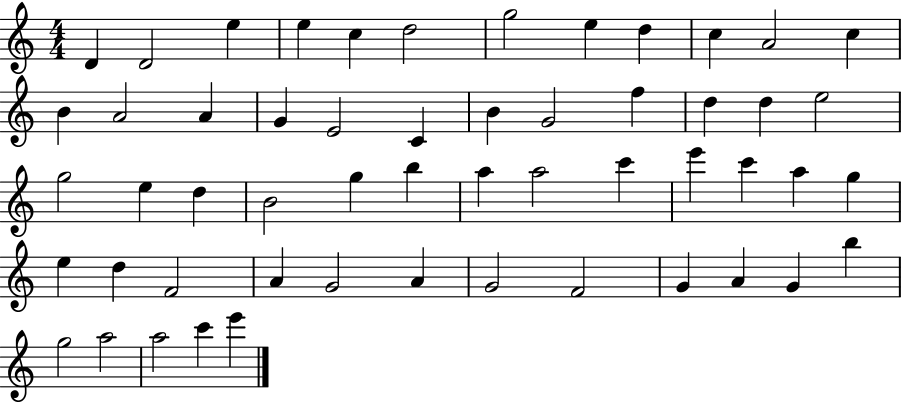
D4/q D4/h E5/q E5/q C5/q D5/h G5/h E5/q D5/q C5/q A4/h C5/q B4/q A4/h A4/q G4/q E4/h C4/q B4/q G4/h F5/q D5/q D5/q E5/h G5/h E5/q D5/q B4/h G5/q B5/q A5/q A5/h C6/q E6/q C6/q A5/q G5/q E5/q D5/q F4/h A4/q G4/h A4/q G4/h F4/h G4/q A4/q G4/q B5/q G5/h A5/h A5/h C6/q E6/q